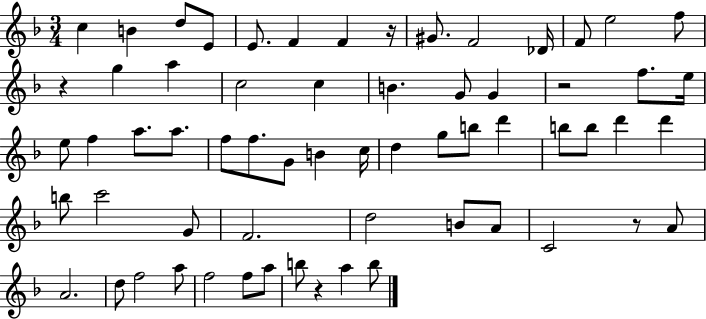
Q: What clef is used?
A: treble